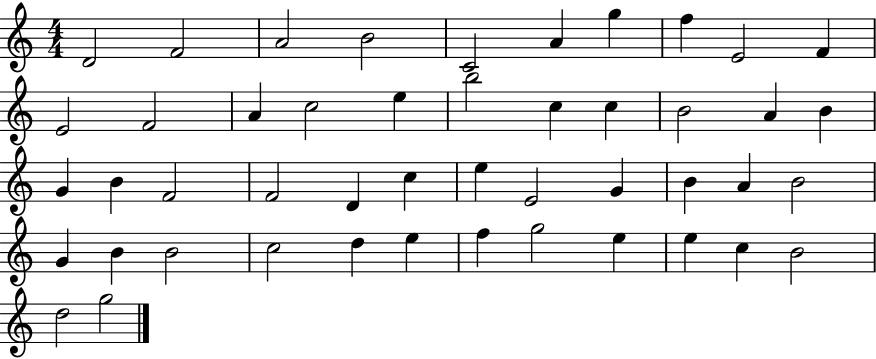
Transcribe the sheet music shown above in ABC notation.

X:1
T:
M:4/4
L:1/8
K:C
D4 F4 | A4 B4 | C4 A2 g2 | f2 E4 F2 |
E4 F4 | A2 c4 e2 | b4 c2 c2 | B4 A2 B2 |
G2 B2 F4 | F4 D2 c2 | e2 E4 G2 | B2 A2 B4 |
G2 B2 B4 | c4 d2 e2 | f2 g4 e2 | e2 c2 B4 |
d4 g4 |]